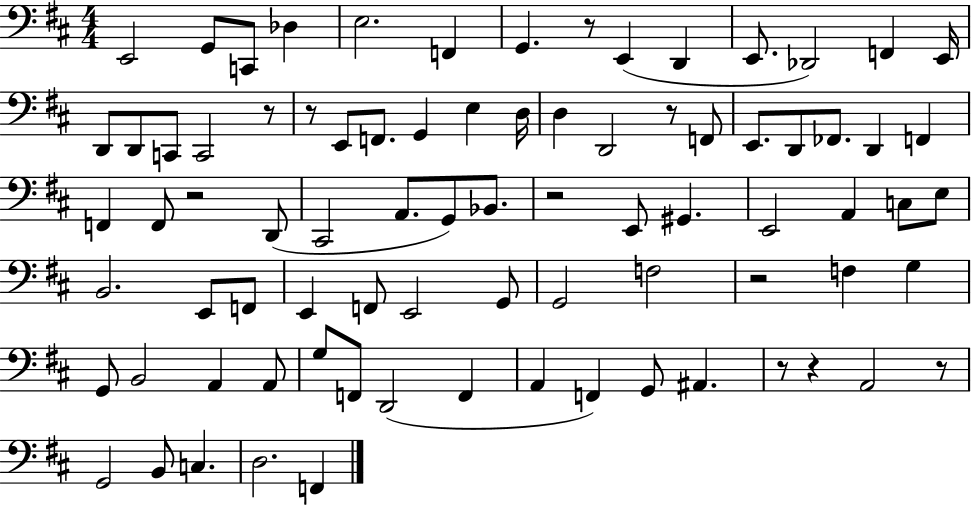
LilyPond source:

{
  \clef bass
  \numericTimeSignature
  \time 4/4
  \key d \major
  e,2 g,8 c,8 des4 | e2. f,4 | g,4. r8 e,4( d,4 | e,8. des,2) f,4 e,16 | \break d,8 d,8 c,8 c,2 r8 | r8 e,8 f,8. g,4 e4 d16 | d4 d,2 r8 f,8 | e,8. d,8 fes,8. d,4 f,4 | \break f,4 f,8 r2 d,8( | cis,2 a,8. g,8) bes,8. | r2 e,8 gis,4. | e,2 a,4 c8 e8 | \break b,2. e,8 f,8 | e,4 f,8 e,2 g,8 | g,2 f2 | r2 f4 g4 | \break g,8 b,2 a,4 a,8 | g8 f,8 d,2( f,4 | a,4 f,4) g,8 ais,4. | r8 r4 a,2 r8 | \break g,2 b,8 c4. | d2. f,4 | \bar "|."
}